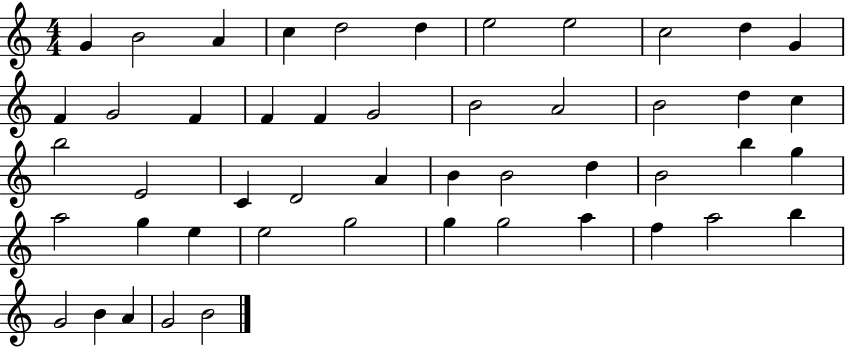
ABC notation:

X:1
T:
M:4/4
L:1/8
K:C
G2 B4 A2 | c2 d4 d2 | e4 e4 | c4 d2 G2 |
F2 G4 F2 | F2 F2 G4 | B4 A4 | B4 d2 c2 |
b4 E4 | C2 D4 A2 | B2 B4 d2 | B4 b2 g2 |
a4 g2 e2 | e4 g4 | g2 g4 a2 | f2 a4 b2 |
G4 B2 A2 | G4 B4 |]